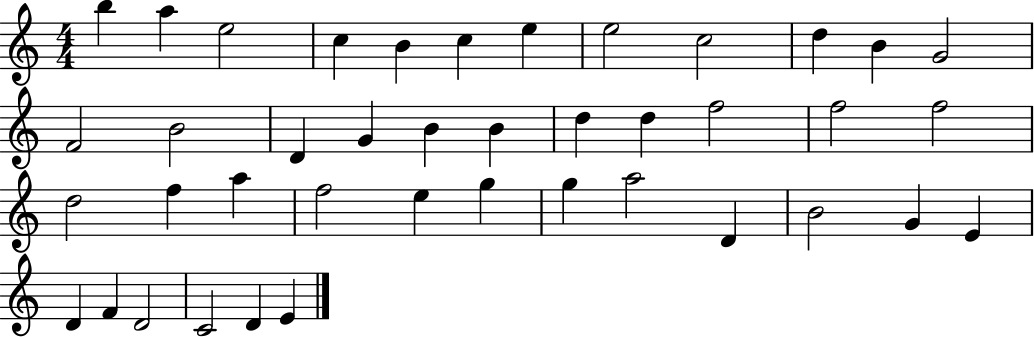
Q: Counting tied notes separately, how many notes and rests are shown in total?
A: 41